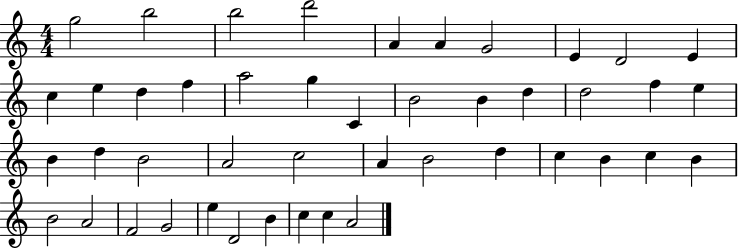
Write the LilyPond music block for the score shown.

{
  \clef treble
  \numericTimeSignature
  \time 4/4
  \key c \major
  g''2 b''2 | b''2 d'''2 | a'4 a'4 g'2 | e'4 d'2 e'4 | \break c''4 e''4 d''4 f''4 | a''2 g''4 c'4 | b'2 b'4 d''4 | d''2 f''4 e''4 | \break b'4 d''4 b'2 | a'2 c''2 | a'4 b'2 d''4 | c''4 b'4 c''4 b'4 | \break b'2 a'2 | f'2 g'2 | e''4 d'2 b'4 | c''4 c''4 a'2 | \break \bar "|."
}